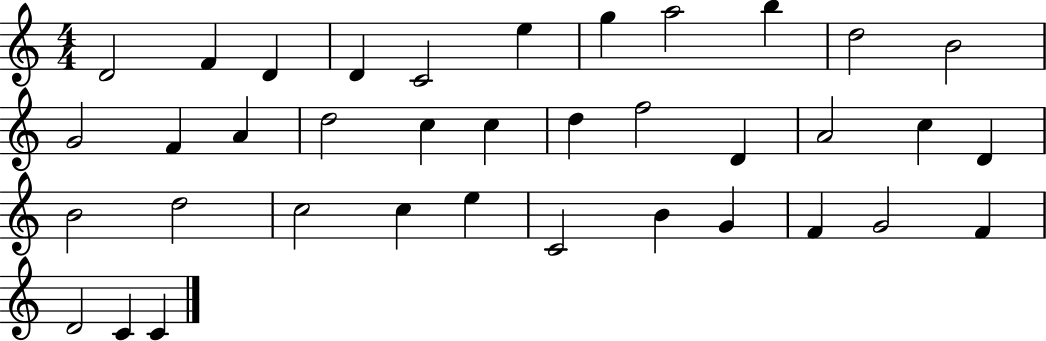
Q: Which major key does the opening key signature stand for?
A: C major